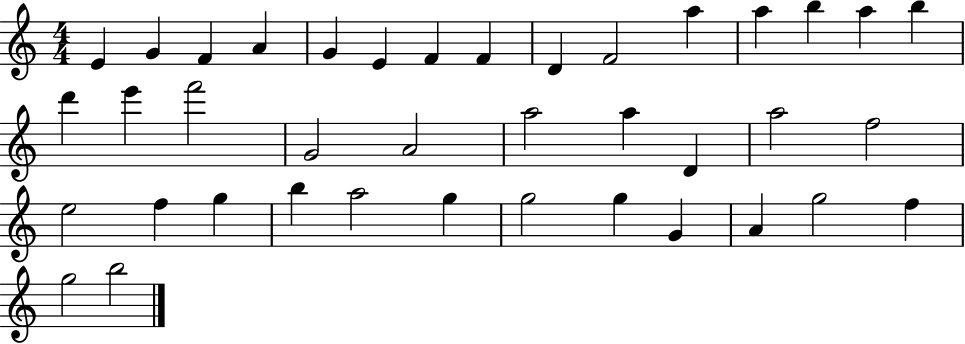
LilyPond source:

{
  \clef treble
  \numericTimeSignature
  \time 4/4
  \key c \major
  e'4 g'4 f'4 a'4 | g'4 e'4 f'4 f'4 | d'4 f'2 a''4 | a''4 b''4 a''4 b''4 | \break d'''4 e'''4 f'''2 | g'2 a'2 | a''2 a''4 d'4 | a''2 f''2 | \break e''2 f''4 g''4 | b''4 a''2 g''4 | g''2 g''4 g'4 | a'4 g''2 f''4 | \break g''2 b''2 | \bar "|."
}